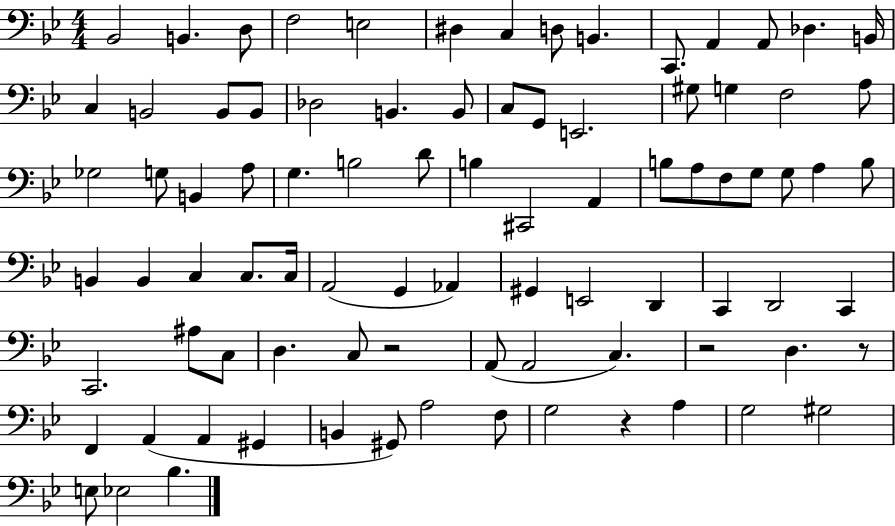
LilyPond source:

{
  \clef bass
  \numericTimeSignature
  \time 4/4
  \key bes \major
  bes,2 b,4. d8 | f2 e2 | dis4 c4 d8 b,4. | c,8. a,4 a,8 des4. b,16 | \break c4 b,2 b,8 b,8 | des2 b,4. b,8 | c8 g,8 e,2. | gis8 g4 f2 a8 | \break ges2 g8 b,4 a8 | g4. b2 d'8 | b4 cis,2 a,4 | b8 a8 f8 g8 g8 a4 b8 | \break b,4 b,4 c4 c8. c16 | a,2( g,4 aes,4) | gis,4 e,2 d,4 | c,4 d,2 c,4 | \break c,2. ais8 c8 | d4. c8 r2 | a,8( a,2 c4.) | r2 d4. r8 | \break f,4 a,4( a,4 gis,4 | b,4 gis,8) a2 f8 | g2 r4 a4 | g2 gis2 | \break e8 ees2 bes4. | \bar "|."
}